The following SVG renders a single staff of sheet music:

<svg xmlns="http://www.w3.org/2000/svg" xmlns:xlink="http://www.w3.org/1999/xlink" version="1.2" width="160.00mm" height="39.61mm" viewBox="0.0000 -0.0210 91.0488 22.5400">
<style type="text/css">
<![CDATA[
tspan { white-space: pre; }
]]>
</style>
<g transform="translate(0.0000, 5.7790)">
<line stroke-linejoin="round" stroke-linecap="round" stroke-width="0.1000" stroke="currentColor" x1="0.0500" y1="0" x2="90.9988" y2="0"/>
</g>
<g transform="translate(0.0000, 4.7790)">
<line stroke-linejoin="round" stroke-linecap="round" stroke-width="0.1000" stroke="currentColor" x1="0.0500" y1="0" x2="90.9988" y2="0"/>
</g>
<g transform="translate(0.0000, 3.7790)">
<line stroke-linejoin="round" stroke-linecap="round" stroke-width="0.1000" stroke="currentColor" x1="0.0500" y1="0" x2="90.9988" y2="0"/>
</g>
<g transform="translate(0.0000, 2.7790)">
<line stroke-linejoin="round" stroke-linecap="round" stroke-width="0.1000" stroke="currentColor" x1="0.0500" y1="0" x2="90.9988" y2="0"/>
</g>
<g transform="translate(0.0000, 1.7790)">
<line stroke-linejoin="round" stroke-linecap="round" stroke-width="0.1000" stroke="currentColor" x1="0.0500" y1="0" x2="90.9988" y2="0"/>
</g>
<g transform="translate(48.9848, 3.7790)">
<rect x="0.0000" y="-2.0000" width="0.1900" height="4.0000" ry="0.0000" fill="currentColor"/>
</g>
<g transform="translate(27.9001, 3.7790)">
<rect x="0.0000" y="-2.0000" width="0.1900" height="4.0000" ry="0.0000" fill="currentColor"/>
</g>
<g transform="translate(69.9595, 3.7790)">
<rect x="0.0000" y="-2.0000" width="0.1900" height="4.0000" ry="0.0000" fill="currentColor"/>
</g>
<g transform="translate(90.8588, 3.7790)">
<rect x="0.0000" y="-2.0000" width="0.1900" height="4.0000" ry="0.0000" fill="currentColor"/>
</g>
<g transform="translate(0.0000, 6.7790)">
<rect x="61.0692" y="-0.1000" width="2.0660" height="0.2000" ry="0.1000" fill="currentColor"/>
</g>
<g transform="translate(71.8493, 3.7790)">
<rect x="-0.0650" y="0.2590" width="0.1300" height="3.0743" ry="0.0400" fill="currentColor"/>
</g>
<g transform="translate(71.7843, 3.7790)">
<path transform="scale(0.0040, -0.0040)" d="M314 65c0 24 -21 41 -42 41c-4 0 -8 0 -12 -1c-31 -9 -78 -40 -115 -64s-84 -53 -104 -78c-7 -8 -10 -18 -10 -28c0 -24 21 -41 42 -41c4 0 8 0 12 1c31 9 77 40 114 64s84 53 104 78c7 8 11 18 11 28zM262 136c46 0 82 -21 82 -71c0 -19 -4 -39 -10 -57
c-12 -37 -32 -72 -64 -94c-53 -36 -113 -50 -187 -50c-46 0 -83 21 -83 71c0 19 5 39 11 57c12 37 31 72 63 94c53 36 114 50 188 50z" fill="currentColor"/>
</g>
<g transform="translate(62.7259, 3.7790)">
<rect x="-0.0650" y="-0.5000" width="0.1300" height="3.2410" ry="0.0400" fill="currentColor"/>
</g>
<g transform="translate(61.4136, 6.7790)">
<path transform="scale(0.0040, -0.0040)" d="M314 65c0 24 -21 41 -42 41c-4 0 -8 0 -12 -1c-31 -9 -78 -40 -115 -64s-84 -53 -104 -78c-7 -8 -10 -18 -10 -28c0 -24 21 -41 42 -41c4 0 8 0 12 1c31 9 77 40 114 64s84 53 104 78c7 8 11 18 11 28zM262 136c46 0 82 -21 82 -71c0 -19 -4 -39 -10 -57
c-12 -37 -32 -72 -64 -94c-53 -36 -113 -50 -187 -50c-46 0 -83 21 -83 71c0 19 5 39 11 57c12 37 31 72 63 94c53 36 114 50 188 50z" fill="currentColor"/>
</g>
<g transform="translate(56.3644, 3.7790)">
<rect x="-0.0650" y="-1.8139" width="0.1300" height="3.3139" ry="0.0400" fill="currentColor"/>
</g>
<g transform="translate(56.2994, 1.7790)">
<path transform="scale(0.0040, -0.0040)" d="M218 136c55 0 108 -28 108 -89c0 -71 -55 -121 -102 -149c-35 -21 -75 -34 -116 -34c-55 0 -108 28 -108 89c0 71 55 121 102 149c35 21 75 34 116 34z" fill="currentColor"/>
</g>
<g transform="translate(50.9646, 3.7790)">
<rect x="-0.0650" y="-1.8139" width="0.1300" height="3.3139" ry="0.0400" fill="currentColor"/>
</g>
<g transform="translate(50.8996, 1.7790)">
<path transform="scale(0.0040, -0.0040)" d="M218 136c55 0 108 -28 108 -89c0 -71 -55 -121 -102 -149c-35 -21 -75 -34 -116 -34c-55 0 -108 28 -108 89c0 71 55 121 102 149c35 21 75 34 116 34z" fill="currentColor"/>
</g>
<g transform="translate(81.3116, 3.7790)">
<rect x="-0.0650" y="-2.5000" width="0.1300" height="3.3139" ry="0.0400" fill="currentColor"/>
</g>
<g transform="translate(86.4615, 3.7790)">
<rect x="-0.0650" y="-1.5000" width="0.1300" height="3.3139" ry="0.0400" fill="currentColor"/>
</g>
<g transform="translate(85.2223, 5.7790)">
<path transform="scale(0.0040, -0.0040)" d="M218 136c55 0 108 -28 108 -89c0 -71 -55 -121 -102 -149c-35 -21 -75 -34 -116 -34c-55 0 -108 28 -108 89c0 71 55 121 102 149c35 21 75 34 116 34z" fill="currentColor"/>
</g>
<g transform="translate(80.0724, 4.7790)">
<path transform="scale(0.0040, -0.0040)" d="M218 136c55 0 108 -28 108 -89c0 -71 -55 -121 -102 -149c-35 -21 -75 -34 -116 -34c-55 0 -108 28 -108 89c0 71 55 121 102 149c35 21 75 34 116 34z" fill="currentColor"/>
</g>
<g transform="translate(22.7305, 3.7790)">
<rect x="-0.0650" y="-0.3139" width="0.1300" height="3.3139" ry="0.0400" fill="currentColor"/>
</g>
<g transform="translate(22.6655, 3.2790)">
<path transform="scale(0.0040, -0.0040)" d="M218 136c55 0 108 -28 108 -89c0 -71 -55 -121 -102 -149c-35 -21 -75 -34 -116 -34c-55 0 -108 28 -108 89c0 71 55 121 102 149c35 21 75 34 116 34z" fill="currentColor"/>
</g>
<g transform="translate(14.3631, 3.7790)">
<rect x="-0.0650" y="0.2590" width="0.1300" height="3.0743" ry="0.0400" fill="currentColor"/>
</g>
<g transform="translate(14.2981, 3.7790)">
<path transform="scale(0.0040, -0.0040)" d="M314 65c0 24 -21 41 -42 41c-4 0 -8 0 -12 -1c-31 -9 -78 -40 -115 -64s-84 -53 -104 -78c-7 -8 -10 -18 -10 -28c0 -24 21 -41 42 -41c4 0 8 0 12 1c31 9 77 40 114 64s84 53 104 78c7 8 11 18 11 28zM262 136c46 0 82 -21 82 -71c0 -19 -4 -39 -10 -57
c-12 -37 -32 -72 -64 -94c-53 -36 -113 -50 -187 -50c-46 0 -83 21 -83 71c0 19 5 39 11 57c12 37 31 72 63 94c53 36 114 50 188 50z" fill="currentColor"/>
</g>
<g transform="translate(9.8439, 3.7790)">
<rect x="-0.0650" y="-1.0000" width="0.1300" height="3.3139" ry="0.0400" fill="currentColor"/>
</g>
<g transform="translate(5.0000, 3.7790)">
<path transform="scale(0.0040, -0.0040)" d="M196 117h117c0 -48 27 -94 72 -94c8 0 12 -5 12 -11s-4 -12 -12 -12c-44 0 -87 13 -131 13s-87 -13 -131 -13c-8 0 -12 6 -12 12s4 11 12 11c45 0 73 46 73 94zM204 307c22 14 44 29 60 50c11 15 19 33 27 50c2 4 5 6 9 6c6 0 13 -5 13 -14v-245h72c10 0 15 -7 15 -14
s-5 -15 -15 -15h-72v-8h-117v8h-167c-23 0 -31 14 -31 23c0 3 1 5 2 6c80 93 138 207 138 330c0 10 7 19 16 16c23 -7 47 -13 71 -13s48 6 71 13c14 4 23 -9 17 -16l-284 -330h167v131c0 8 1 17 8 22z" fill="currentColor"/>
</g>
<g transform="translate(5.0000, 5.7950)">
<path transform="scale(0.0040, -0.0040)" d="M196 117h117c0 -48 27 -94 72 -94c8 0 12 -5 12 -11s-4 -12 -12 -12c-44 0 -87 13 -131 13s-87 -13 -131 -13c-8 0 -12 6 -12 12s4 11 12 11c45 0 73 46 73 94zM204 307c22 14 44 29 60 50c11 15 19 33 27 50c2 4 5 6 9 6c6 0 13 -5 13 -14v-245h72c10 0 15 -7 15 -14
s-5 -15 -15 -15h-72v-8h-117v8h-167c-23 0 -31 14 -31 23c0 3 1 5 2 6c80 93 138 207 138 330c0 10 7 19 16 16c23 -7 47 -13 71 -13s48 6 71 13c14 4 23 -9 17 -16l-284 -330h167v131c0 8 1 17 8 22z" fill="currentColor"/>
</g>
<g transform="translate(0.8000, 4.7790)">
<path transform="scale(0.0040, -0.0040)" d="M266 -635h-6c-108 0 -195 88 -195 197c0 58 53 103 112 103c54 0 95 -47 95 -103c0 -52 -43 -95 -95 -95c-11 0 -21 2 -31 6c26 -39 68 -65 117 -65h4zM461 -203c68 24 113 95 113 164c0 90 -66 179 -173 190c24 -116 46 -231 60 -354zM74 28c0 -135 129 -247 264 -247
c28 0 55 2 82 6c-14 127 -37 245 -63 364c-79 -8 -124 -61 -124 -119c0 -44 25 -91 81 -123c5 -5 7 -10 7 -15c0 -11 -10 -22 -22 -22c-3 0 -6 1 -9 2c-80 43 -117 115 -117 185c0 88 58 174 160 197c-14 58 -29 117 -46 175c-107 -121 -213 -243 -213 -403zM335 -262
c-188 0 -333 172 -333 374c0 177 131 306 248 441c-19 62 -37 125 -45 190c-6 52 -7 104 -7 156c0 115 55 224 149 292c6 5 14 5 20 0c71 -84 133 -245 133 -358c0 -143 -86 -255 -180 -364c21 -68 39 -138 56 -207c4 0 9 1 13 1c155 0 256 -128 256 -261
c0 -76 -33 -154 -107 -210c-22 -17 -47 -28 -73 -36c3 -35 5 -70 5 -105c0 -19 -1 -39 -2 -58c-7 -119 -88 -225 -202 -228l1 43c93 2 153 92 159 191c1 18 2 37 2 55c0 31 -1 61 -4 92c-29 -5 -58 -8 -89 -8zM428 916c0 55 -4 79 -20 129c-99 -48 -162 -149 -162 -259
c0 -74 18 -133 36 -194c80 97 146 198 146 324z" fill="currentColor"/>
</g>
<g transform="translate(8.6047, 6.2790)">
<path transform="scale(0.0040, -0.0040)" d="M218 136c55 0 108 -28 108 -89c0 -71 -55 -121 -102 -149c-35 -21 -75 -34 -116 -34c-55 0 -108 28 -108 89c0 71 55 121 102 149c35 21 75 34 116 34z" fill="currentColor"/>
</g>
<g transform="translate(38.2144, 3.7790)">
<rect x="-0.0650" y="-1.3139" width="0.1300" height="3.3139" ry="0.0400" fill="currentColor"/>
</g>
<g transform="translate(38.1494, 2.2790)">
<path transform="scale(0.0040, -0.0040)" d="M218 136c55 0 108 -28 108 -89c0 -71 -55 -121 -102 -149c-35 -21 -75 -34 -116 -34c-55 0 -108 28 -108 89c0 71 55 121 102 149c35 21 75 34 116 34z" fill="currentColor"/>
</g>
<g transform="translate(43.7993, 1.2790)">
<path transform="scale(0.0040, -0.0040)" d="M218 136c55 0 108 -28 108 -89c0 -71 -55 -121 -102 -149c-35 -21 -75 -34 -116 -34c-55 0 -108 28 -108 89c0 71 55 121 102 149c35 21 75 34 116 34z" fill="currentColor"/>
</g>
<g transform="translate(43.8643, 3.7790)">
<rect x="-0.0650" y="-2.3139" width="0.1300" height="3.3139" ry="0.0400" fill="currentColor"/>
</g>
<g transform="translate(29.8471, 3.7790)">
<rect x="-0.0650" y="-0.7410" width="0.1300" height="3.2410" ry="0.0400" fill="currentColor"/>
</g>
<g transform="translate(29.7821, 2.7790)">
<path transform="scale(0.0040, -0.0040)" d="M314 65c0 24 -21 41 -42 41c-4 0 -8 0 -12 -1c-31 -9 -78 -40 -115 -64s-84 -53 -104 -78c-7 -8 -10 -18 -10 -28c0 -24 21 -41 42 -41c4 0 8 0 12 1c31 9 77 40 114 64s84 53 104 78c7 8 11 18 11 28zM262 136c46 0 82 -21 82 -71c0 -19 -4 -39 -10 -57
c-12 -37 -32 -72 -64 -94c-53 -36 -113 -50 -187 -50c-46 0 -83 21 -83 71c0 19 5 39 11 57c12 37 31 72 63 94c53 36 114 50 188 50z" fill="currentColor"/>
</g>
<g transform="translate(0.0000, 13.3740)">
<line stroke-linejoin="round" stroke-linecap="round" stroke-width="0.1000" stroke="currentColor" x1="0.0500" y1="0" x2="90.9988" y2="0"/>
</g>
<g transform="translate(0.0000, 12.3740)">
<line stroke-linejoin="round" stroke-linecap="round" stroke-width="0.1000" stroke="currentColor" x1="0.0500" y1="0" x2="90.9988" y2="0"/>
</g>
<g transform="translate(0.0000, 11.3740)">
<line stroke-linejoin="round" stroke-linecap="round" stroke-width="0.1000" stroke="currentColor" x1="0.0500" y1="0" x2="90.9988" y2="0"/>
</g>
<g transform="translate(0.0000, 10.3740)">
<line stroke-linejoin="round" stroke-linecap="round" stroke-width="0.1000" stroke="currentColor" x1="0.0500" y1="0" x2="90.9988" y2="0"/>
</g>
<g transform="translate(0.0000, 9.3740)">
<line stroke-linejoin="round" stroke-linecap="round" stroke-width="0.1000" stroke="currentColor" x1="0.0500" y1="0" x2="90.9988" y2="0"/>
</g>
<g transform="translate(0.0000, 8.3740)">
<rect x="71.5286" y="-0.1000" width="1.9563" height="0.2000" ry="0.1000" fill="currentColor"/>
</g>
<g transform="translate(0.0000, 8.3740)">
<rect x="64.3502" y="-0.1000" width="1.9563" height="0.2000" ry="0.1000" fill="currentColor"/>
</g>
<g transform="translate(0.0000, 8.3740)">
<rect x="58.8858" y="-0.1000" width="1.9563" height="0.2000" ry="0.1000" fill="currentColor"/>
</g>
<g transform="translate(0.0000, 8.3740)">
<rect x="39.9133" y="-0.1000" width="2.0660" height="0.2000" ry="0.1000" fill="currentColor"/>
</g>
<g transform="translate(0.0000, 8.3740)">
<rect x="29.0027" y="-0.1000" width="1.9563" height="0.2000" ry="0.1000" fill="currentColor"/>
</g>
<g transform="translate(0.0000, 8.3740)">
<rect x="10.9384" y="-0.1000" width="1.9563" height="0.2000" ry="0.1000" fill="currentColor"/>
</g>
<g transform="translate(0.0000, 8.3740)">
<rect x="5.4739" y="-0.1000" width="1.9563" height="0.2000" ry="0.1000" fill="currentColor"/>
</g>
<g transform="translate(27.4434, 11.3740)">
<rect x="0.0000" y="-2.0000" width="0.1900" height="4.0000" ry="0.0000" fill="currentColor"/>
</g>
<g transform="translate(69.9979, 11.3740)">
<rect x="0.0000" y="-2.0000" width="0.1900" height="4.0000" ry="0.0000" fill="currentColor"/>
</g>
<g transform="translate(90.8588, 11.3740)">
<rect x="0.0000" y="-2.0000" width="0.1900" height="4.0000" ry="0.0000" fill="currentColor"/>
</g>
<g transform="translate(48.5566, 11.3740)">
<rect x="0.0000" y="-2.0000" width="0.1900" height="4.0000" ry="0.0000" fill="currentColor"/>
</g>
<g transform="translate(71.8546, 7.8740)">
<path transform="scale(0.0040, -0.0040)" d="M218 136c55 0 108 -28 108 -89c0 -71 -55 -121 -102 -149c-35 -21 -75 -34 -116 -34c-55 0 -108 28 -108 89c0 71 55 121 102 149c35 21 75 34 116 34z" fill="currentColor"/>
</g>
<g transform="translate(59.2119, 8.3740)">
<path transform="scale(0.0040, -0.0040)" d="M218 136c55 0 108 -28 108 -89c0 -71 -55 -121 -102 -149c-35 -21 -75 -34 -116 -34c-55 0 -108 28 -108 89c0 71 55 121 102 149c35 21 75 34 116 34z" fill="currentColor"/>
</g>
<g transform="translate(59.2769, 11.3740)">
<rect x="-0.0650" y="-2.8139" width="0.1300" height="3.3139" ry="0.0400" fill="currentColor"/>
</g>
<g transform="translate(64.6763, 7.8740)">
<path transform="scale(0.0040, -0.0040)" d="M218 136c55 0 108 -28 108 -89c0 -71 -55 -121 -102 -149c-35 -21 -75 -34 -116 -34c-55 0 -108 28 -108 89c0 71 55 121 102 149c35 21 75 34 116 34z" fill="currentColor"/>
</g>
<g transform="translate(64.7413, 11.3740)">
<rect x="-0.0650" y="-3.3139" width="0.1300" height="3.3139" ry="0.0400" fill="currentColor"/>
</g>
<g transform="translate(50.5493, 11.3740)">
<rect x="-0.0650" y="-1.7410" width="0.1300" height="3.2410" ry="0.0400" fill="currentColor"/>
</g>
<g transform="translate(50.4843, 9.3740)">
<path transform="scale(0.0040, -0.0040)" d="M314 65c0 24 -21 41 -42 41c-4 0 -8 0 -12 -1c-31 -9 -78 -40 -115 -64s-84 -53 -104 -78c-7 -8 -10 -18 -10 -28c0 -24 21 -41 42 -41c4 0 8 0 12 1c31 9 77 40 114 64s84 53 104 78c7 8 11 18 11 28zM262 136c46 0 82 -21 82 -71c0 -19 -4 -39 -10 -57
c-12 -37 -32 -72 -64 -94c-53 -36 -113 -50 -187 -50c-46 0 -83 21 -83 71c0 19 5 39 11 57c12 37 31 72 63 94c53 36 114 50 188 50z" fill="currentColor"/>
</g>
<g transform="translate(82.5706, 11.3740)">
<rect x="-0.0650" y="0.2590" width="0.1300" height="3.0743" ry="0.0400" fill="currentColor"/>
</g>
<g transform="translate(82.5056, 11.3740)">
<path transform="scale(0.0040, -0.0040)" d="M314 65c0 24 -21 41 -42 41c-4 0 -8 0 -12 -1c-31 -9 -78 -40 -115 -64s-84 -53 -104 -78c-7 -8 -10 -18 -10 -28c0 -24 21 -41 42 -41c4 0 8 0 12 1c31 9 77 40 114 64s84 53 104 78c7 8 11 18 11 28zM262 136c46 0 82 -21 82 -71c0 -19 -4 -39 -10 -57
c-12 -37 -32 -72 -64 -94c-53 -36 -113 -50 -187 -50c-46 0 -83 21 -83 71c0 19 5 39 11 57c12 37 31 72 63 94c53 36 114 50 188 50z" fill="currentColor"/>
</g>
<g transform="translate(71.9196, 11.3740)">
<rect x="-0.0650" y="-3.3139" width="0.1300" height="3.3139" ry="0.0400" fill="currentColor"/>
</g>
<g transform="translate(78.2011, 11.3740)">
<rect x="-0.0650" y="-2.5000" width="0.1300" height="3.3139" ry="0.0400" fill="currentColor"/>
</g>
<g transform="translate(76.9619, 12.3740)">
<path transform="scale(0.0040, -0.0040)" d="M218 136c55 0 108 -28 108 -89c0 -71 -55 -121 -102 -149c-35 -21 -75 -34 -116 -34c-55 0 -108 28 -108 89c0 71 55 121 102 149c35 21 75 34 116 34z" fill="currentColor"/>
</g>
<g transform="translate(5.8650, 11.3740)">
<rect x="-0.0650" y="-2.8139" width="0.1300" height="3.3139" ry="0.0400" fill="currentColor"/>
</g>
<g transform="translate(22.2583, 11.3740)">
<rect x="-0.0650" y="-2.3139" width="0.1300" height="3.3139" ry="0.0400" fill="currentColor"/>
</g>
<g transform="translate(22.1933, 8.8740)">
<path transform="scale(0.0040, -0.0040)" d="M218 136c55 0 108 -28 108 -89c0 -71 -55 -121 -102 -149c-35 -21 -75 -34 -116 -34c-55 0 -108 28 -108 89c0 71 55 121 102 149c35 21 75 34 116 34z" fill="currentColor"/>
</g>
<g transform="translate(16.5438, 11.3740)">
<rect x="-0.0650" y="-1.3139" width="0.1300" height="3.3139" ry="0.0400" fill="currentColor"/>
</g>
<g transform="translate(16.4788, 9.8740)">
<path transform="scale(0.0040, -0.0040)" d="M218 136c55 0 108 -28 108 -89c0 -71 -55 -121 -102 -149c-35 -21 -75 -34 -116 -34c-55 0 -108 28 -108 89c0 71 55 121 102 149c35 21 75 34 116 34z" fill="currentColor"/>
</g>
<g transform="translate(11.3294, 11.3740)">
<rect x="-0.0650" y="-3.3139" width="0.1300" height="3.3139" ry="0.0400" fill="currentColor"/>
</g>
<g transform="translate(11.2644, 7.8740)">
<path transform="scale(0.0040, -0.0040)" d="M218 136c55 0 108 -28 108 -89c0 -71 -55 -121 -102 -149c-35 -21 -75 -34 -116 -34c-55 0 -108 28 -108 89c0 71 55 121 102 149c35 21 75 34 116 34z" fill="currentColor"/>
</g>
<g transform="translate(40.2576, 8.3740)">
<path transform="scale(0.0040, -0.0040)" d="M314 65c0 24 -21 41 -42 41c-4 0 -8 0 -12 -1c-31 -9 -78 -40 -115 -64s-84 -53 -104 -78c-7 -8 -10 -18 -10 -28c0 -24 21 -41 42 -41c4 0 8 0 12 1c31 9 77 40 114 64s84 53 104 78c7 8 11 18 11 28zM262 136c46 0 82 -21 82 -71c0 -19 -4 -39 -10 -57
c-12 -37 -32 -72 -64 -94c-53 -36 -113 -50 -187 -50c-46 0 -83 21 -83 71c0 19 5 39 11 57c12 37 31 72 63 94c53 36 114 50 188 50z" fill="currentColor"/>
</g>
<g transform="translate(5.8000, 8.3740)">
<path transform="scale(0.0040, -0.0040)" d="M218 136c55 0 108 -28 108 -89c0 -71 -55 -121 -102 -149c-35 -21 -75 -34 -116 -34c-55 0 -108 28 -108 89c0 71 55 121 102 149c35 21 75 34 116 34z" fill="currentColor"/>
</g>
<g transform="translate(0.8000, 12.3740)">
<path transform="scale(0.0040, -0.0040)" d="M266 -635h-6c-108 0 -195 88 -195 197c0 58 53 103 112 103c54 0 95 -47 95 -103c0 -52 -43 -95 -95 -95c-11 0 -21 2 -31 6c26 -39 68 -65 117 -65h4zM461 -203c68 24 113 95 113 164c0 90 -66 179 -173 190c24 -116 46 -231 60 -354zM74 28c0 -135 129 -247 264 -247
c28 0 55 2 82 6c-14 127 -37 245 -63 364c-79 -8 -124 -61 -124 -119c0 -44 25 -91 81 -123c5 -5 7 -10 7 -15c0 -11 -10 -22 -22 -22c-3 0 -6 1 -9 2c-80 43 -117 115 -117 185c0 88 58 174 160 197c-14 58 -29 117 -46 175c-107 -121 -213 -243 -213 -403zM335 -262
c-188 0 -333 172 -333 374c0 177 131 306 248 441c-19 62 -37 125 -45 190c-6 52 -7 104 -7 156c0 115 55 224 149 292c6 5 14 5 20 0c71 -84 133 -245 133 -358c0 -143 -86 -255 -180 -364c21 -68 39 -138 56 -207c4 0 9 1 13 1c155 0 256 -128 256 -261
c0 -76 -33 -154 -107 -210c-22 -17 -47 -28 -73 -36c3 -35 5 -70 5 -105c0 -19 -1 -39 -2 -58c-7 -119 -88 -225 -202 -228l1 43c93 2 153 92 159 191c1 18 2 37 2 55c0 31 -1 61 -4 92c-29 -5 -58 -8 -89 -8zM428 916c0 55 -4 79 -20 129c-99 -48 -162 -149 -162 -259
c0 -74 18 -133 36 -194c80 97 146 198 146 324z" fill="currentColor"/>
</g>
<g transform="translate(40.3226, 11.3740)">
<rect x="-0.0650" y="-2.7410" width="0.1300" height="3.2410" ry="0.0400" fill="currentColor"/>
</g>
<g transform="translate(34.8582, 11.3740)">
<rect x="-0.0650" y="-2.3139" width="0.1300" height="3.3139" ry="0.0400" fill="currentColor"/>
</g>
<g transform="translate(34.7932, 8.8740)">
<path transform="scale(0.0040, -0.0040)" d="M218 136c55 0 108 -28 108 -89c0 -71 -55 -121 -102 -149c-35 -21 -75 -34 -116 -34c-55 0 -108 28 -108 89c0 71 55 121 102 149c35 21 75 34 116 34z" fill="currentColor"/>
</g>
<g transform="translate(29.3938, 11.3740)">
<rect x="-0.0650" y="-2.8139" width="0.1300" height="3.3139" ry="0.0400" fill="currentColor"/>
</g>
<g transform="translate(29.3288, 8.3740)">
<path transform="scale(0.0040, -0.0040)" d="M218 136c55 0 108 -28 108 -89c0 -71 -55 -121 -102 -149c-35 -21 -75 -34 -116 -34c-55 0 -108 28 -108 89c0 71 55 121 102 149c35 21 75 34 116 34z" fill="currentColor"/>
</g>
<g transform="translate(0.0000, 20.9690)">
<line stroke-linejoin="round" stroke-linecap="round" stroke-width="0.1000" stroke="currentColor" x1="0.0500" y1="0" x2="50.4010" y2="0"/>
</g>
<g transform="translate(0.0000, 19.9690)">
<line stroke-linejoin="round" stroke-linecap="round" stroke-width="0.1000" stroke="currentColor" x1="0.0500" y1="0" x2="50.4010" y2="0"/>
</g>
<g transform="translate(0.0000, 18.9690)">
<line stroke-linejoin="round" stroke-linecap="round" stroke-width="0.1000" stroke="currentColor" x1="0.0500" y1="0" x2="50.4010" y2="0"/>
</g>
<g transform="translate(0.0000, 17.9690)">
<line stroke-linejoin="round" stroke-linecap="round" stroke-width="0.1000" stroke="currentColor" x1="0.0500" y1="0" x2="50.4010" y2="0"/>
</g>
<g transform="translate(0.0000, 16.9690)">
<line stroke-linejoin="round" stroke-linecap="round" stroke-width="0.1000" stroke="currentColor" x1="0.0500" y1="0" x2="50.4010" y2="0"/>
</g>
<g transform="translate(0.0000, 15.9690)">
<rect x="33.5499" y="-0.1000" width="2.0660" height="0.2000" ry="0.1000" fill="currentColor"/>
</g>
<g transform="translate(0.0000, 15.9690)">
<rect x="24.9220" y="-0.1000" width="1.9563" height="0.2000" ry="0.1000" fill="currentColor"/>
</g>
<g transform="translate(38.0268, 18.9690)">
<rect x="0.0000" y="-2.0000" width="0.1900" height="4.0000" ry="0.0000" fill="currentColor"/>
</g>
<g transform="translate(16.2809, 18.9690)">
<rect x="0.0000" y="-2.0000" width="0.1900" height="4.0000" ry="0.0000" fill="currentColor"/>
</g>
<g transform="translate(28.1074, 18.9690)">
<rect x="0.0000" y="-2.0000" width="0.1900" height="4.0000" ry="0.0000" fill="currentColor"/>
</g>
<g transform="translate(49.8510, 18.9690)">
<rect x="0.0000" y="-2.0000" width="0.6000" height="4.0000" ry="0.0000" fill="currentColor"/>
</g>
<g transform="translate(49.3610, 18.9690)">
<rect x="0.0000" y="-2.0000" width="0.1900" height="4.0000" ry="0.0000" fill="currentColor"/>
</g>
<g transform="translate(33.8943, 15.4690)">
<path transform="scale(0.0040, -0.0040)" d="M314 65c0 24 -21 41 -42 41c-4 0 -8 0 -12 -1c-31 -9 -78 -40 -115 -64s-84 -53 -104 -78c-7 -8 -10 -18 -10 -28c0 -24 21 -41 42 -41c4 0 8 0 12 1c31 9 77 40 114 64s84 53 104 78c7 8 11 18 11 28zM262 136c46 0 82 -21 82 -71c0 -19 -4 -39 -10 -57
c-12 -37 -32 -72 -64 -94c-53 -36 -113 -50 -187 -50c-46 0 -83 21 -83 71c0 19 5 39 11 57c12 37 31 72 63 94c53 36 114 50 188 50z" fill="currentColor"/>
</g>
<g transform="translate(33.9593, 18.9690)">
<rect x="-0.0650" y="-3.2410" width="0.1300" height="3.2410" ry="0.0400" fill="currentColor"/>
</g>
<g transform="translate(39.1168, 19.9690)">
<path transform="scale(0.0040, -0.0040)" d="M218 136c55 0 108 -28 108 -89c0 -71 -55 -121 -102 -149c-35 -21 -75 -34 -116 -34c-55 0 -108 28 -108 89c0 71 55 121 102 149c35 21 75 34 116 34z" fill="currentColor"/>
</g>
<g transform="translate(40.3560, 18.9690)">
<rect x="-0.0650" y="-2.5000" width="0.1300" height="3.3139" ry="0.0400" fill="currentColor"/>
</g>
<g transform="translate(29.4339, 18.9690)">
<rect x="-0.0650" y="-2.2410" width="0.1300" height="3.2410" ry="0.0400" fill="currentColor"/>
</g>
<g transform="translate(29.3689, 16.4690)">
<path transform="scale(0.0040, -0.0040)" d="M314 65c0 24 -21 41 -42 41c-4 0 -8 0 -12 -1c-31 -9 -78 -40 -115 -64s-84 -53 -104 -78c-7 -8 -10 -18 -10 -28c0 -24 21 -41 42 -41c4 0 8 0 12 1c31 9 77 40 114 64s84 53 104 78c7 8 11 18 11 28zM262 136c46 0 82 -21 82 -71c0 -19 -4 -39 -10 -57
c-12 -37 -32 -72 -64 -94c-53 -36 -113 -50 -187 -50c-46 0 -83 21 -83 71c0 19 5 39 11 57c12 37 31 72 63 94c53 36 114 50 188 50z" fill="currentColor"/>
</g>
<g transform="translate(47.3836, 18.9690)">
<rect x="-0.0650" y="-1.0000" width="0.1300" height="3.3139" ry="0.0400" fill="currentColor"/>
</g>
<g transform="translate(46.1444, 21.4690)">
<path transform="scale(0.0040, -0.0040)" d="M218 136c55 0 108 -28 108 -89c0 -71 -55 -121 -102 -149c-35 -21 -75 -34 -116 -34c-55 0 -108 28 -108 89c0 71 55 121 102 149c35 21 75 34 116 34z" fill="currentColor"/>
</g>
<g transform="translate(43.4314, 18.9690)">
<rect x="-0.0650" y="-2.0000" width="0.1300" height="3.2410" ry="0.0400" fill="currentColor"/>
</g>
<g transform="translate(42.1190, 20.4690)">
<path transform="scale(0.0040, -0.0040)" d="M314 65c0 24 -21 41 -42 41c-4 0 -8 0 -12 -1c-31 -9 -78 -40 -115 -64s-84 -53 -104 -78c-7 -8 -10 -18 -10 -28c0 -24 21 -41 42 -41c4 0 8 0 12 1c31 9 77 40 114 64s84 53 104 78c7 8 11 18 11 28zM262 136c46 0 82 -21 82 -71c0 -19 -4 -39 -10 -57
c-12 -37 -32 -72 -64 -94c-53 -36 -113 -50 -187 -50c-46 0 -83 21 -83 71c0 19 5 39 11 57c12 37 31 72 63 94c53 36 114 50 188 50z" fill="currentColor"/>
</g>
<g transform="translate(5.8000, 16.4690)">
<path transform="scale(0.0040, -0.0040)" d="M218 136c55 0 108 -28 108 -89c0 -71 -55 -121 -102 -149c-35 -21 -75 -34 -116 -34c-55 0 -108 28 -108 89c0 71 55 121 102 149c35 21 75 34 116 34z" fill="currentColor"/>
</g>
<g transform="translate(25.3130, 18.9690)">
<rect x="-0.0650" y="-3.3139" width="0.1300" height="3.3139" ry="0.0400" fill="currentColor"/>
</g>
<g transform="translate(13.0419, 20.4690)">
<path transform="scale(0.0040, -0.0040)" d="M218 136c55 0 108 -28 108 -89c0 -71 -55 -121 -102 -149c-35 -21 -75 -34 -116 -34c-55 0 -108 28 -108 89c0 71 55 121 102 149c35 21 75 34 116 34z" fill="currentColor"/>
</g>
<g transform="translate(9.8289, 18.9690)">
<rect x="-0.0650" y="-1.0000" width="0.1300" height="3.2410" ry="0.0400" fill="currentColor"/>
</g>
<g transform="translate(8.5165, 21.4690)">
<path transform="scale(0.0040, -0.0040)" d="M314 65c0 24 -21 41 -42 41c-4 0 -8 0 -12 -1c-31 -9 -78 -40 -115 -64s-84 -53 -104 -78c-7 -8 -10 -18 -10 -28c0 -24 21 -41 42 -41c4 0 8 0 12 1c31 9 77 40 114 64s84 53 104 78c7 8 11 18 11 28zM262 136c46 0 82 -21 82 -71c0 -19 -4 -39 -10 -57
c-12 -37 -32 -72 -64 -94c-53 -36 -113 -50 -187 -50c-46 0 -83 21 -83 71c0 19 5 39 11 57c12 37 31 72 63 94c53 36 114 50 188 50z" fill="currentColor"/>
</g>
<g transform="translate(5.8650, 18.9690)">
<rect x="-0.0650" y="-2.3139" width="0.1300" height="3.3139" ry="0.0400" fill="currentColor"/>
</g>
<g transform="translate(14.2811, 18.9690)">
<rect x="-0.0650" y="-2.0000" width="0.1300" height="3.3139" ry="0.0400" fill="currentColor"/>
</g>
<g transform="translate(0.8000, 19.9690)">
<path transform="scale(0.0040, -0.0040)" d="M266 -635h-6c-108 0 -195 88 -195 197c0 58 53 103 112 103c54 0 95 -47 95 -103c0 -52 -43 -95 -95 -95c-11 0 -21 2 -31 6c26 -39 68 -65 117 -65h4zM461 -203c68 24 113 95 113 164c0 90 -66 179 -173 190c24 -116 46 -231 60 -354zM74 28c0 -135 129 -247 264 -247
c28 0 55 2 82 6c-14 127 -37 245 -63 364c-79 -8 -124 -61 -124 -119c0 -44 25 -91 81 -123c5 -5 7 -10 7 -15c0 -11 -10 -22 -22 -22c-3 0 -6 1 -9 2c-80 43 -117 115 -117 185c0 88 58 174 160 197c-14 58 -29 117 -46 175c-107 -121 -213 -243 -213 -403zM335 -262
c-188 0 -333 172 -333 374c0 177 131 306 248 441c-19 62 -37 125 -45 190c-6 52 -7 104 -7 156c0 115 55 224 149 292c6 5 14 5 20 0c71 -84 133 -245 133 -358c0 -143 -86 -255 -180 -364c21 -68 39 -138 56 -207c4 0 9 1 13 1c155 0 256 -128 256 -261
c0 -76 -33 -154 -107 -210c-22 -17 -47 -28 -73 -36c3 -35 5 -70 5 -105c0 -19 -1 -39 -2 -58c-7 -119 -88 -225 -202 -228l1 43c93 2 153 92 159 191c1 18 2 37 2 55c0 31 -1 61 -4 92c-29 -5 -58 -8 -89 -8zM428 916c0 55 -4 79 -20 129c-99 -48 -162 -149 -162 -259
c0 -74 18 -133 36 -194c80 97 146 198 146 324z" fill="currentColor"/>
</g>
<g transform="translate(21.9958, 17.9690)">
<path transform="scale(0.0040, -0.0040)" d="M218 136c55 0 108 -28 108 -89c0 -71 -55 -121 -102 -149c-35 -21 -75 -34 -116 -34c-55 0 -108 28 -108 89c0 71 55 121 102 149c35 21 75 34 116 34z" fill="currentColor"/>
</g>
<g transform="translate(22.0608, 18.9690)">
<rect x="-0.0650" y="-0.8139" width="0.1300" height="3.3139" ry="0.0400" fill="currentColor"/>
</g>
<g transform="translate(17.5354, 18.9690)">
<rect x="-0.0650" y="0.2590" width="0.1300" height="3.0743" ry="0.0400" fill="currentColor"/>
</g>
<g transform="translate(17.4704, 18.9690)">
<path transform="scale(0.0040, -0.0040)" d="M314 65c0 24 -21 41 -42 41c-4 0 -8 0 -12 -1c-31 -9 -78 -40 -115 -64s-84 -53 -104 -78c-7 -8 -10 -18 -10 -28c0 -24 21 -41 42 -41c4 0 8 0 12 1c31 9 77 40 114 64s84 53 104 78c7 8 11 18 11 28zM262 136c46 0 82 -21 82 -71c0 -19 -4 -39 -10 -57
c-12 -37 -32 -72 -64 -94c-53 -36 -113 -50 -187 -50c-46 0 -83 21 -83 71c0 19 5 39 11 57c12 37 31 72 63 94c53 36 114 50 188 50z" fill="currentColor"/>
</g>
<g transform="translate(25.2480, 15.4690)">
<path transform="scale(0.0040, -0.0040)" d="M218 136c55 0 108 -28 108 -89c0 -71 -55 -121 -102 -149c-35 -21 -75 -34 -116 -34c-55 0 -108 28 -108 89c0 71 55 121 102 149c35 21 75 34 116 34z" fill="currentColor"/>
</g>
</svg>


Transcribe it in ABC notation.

X:1
T:
M:4/4
L:1/8
K:C
D2 B4 c2 | d4 e2 g2 | f2 f2 C4 | B4 G2 E2 |
a2 b2 e2 g2 | a2 g2 a4 | f4 a2 b2 | b2 G2 B4 |
g2 D4 F2 | B4 d2 b2 | g4 b4 | G2 F4 D2 |]